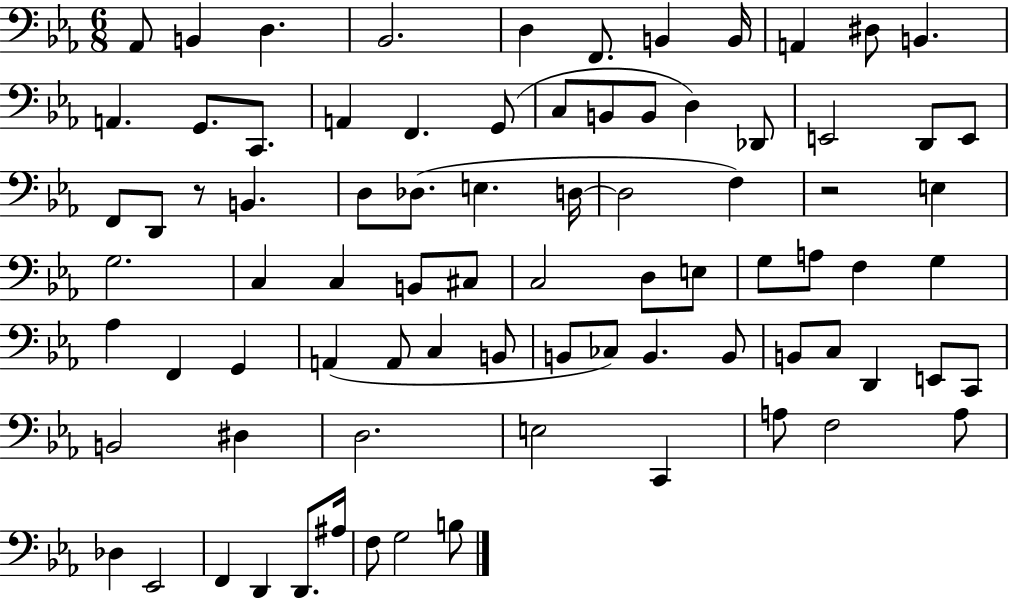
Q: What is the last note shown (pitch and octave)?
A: B3